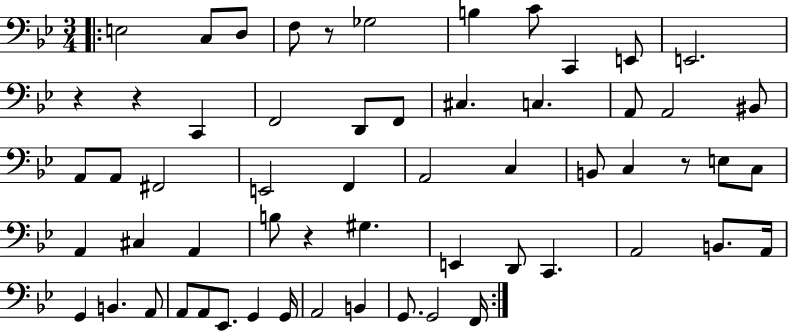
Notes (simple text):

E3/h C3/e D3/e F3/e R/e Gb3/h B3/q C4/e C2/q E2/e E2/h. R/q R/q C2/q F2/h D2/e F2/e C#3/q. C3/q. A2/e A2/h B#2/e A2/e A2/e F#2/h E2/h F2/q A2/h C3/q B2/e C3/q R/e E3/e C3/e A2/q C#3/q A2/q B3/e R/q G#3/q. E2/q D2/e C2/q. A2/h B2/e. A2/s G2/q B2/q. A2/e A2/e A2/e Eb2/e. G2/q G2/s A2/h B2/q G2/e. G2/h F2/s